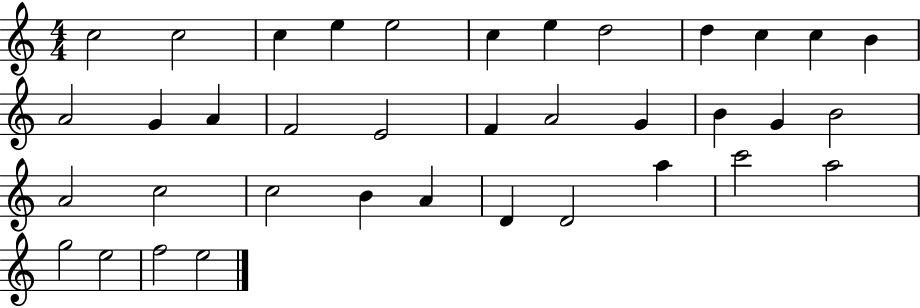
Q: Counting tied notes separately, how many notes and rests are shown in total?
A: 37